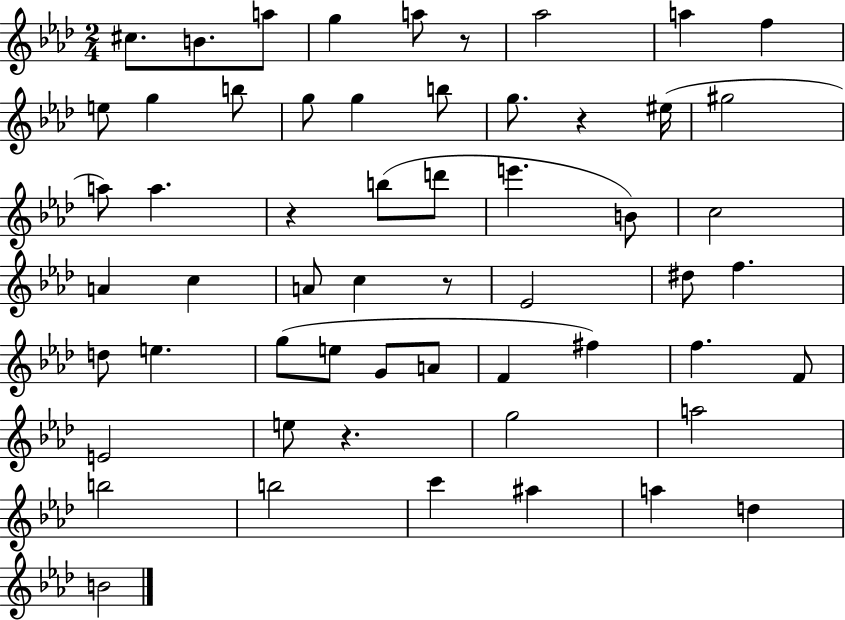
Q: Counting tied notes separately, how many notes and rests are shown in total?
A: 57